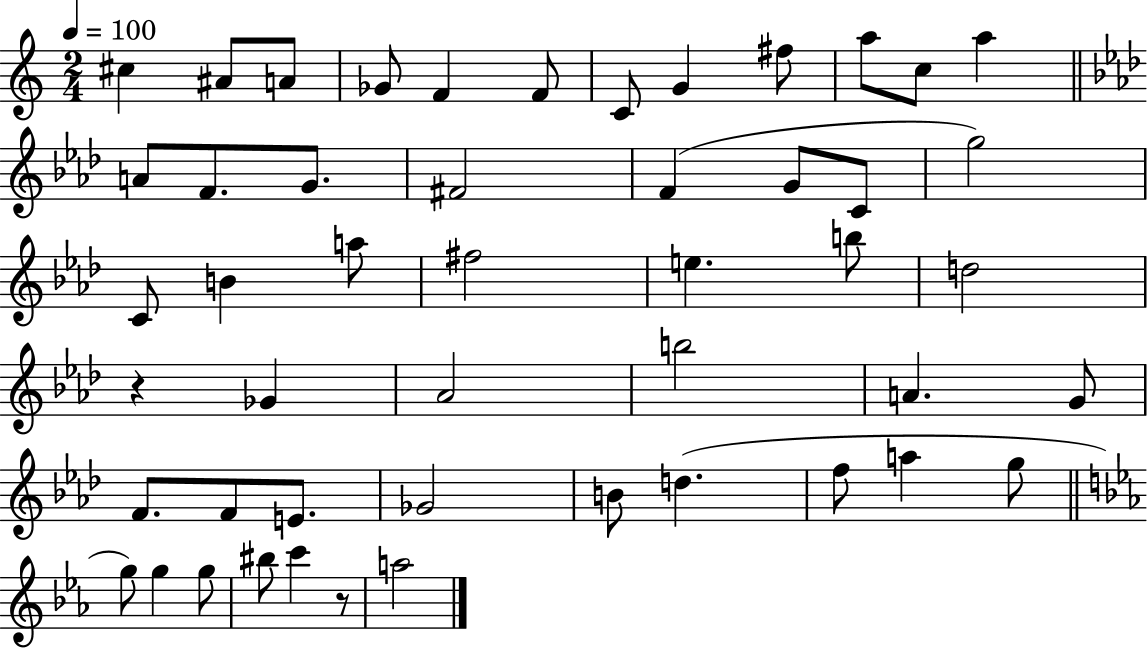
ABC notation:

X:1
T:
M:2/4
L:1/8
Q:1/4=100
K:C
^c2 ^A =A | _G F2 F | C G2 ^f | a c a2 ||
K:Fm
=A F3/2 G3/2 | ^F4 | (F2 G C | g4) |
C =B2 =a | ^f4 | =e3 =b | =d4 |
z2 _G2 | A4 | =b4 | =A3 G |
F3/2 F =E3/2 | _G4 | =B (=d3 | f =a2 g ||
K:Eb
g) g2 g | ^b c'2 z | =a4 |]